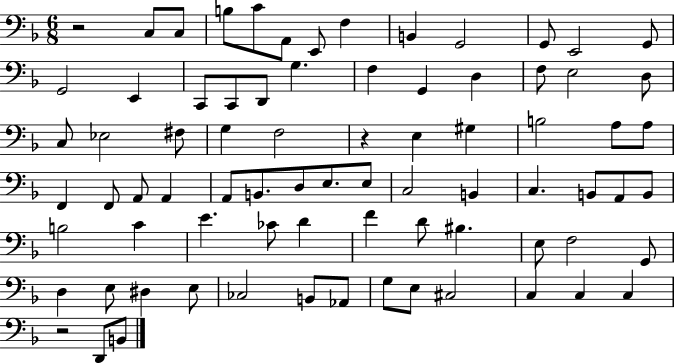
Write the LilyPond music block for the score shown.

{
  \clef bass
  \numericTimeSignature
  \time 6/8
  \key f \major
  r2 c8 c8 | b8 c'8 a,8 e,8 f4 | b,4 g,2 | g,8 e,2 g,8 | \break g,2 e,4 | c,8 c,8 d,8 g4. | f4 g,4 d4 | f8 e2 d8 | \break c8 ees2 fis8 | g4 f2 | r4 e4 gis4 | b2 a8 a8 | \break f,4 f,8 a,8 a,4 | a,8 b,8. d8 e8. e8 | c2 b,4 | c4. b,8 a,8 b,8 | \break b2 c'4 | e'4. ces'8 d'4 | f'4 d'8 bis4. | e8 f2 g,8 | \break d4 e8 dis4 e8 | ces2 b,8 aes,8 | g8 e8 cis2 | c4 c4 c4 | \break r2 d,8 b,8 | \bar "|."
}